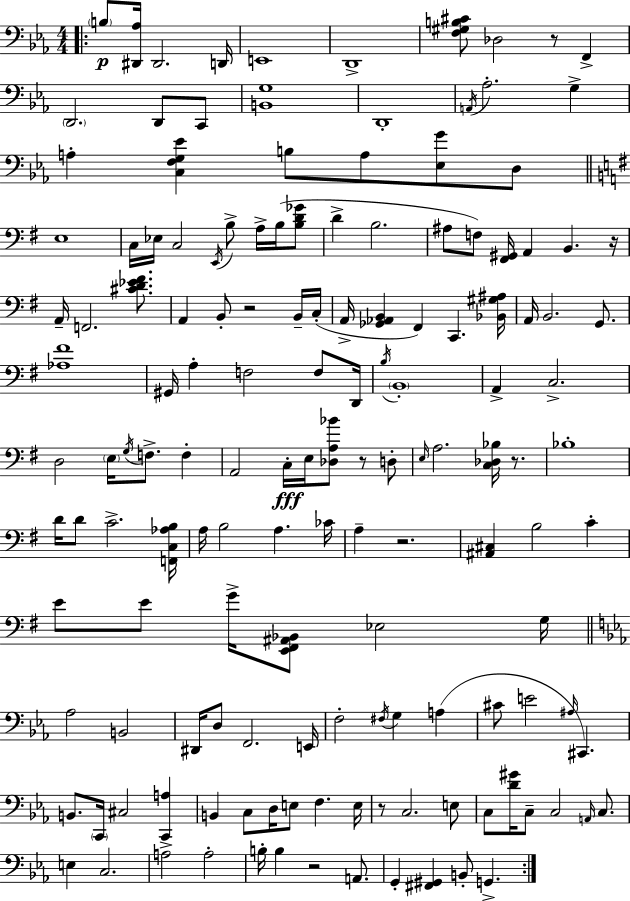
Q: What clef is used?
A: bass